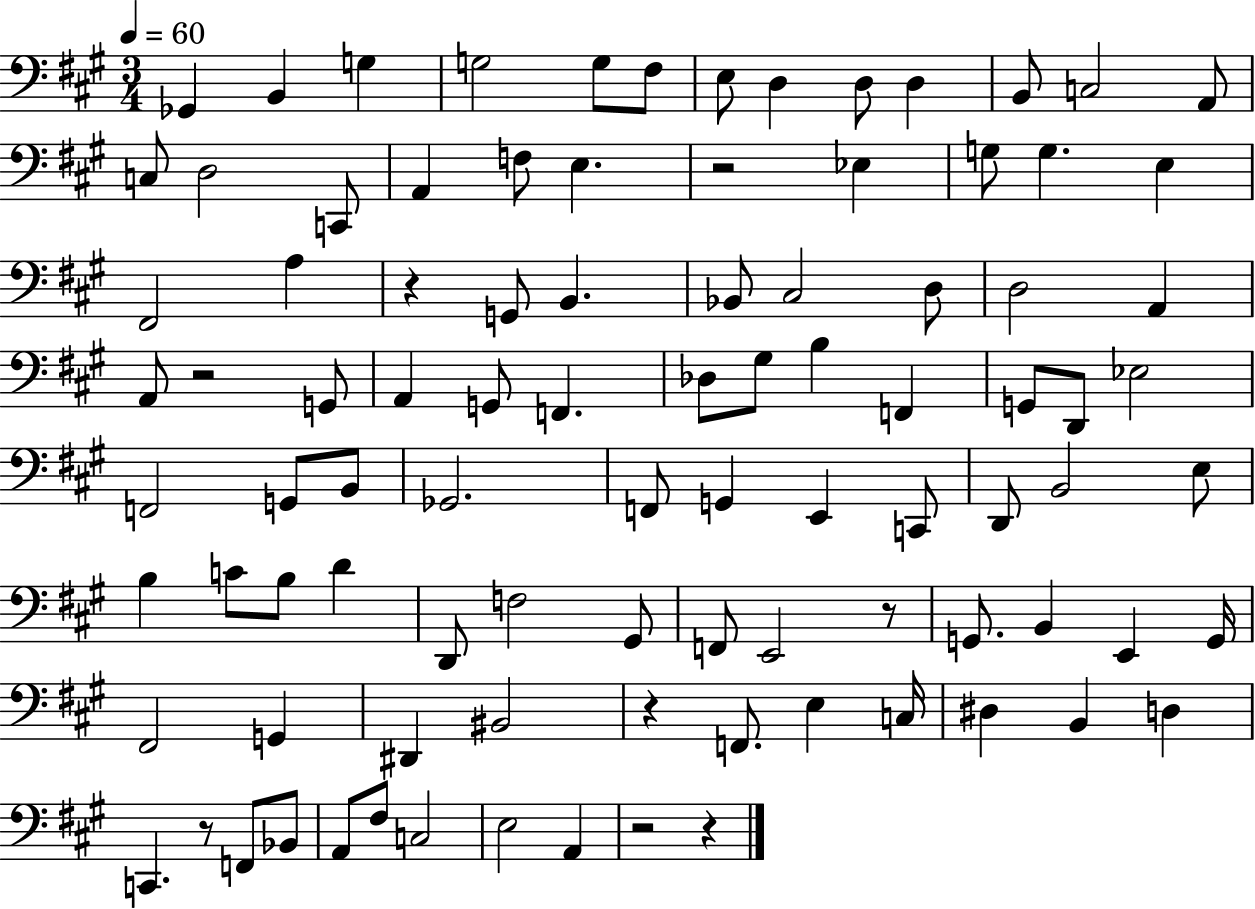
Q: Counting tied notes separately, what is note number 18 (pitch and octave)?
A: F3